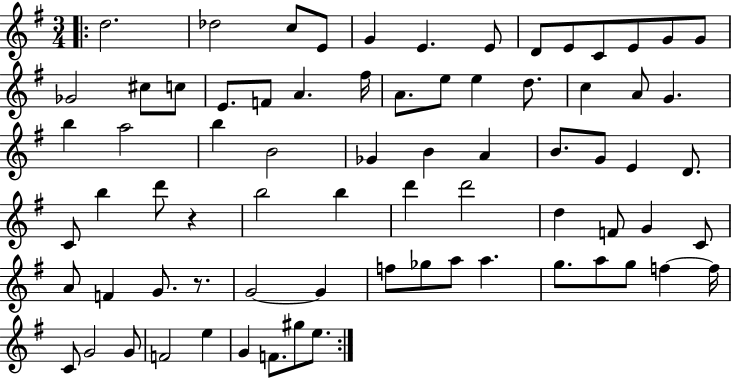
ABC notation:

X:1
T:
M:3/4
L:1/8
K:G
|: d6 | _d4 c E | G2 E3 E | D E C E G G |
_G4 ^c =c | E3/2 =F A3 ^f/2 | A3/2 e e2 d3/2 | c2 A G3 |
b2 a4 | b2 B4 | _G2 B2 A2 | B3/2 G E2 D3/2 |
C b2 d' z2 | b4 b2 | d'2 d'4 | d2 =F G2 C |
A =F2 G3/2 z3/2 | G4- G2 | =f _g a a3 | g3/2 a g =f2- =f/2 |
C G4 G | =F4 e2 | G2 =F3/2 ^g e3/2 :|